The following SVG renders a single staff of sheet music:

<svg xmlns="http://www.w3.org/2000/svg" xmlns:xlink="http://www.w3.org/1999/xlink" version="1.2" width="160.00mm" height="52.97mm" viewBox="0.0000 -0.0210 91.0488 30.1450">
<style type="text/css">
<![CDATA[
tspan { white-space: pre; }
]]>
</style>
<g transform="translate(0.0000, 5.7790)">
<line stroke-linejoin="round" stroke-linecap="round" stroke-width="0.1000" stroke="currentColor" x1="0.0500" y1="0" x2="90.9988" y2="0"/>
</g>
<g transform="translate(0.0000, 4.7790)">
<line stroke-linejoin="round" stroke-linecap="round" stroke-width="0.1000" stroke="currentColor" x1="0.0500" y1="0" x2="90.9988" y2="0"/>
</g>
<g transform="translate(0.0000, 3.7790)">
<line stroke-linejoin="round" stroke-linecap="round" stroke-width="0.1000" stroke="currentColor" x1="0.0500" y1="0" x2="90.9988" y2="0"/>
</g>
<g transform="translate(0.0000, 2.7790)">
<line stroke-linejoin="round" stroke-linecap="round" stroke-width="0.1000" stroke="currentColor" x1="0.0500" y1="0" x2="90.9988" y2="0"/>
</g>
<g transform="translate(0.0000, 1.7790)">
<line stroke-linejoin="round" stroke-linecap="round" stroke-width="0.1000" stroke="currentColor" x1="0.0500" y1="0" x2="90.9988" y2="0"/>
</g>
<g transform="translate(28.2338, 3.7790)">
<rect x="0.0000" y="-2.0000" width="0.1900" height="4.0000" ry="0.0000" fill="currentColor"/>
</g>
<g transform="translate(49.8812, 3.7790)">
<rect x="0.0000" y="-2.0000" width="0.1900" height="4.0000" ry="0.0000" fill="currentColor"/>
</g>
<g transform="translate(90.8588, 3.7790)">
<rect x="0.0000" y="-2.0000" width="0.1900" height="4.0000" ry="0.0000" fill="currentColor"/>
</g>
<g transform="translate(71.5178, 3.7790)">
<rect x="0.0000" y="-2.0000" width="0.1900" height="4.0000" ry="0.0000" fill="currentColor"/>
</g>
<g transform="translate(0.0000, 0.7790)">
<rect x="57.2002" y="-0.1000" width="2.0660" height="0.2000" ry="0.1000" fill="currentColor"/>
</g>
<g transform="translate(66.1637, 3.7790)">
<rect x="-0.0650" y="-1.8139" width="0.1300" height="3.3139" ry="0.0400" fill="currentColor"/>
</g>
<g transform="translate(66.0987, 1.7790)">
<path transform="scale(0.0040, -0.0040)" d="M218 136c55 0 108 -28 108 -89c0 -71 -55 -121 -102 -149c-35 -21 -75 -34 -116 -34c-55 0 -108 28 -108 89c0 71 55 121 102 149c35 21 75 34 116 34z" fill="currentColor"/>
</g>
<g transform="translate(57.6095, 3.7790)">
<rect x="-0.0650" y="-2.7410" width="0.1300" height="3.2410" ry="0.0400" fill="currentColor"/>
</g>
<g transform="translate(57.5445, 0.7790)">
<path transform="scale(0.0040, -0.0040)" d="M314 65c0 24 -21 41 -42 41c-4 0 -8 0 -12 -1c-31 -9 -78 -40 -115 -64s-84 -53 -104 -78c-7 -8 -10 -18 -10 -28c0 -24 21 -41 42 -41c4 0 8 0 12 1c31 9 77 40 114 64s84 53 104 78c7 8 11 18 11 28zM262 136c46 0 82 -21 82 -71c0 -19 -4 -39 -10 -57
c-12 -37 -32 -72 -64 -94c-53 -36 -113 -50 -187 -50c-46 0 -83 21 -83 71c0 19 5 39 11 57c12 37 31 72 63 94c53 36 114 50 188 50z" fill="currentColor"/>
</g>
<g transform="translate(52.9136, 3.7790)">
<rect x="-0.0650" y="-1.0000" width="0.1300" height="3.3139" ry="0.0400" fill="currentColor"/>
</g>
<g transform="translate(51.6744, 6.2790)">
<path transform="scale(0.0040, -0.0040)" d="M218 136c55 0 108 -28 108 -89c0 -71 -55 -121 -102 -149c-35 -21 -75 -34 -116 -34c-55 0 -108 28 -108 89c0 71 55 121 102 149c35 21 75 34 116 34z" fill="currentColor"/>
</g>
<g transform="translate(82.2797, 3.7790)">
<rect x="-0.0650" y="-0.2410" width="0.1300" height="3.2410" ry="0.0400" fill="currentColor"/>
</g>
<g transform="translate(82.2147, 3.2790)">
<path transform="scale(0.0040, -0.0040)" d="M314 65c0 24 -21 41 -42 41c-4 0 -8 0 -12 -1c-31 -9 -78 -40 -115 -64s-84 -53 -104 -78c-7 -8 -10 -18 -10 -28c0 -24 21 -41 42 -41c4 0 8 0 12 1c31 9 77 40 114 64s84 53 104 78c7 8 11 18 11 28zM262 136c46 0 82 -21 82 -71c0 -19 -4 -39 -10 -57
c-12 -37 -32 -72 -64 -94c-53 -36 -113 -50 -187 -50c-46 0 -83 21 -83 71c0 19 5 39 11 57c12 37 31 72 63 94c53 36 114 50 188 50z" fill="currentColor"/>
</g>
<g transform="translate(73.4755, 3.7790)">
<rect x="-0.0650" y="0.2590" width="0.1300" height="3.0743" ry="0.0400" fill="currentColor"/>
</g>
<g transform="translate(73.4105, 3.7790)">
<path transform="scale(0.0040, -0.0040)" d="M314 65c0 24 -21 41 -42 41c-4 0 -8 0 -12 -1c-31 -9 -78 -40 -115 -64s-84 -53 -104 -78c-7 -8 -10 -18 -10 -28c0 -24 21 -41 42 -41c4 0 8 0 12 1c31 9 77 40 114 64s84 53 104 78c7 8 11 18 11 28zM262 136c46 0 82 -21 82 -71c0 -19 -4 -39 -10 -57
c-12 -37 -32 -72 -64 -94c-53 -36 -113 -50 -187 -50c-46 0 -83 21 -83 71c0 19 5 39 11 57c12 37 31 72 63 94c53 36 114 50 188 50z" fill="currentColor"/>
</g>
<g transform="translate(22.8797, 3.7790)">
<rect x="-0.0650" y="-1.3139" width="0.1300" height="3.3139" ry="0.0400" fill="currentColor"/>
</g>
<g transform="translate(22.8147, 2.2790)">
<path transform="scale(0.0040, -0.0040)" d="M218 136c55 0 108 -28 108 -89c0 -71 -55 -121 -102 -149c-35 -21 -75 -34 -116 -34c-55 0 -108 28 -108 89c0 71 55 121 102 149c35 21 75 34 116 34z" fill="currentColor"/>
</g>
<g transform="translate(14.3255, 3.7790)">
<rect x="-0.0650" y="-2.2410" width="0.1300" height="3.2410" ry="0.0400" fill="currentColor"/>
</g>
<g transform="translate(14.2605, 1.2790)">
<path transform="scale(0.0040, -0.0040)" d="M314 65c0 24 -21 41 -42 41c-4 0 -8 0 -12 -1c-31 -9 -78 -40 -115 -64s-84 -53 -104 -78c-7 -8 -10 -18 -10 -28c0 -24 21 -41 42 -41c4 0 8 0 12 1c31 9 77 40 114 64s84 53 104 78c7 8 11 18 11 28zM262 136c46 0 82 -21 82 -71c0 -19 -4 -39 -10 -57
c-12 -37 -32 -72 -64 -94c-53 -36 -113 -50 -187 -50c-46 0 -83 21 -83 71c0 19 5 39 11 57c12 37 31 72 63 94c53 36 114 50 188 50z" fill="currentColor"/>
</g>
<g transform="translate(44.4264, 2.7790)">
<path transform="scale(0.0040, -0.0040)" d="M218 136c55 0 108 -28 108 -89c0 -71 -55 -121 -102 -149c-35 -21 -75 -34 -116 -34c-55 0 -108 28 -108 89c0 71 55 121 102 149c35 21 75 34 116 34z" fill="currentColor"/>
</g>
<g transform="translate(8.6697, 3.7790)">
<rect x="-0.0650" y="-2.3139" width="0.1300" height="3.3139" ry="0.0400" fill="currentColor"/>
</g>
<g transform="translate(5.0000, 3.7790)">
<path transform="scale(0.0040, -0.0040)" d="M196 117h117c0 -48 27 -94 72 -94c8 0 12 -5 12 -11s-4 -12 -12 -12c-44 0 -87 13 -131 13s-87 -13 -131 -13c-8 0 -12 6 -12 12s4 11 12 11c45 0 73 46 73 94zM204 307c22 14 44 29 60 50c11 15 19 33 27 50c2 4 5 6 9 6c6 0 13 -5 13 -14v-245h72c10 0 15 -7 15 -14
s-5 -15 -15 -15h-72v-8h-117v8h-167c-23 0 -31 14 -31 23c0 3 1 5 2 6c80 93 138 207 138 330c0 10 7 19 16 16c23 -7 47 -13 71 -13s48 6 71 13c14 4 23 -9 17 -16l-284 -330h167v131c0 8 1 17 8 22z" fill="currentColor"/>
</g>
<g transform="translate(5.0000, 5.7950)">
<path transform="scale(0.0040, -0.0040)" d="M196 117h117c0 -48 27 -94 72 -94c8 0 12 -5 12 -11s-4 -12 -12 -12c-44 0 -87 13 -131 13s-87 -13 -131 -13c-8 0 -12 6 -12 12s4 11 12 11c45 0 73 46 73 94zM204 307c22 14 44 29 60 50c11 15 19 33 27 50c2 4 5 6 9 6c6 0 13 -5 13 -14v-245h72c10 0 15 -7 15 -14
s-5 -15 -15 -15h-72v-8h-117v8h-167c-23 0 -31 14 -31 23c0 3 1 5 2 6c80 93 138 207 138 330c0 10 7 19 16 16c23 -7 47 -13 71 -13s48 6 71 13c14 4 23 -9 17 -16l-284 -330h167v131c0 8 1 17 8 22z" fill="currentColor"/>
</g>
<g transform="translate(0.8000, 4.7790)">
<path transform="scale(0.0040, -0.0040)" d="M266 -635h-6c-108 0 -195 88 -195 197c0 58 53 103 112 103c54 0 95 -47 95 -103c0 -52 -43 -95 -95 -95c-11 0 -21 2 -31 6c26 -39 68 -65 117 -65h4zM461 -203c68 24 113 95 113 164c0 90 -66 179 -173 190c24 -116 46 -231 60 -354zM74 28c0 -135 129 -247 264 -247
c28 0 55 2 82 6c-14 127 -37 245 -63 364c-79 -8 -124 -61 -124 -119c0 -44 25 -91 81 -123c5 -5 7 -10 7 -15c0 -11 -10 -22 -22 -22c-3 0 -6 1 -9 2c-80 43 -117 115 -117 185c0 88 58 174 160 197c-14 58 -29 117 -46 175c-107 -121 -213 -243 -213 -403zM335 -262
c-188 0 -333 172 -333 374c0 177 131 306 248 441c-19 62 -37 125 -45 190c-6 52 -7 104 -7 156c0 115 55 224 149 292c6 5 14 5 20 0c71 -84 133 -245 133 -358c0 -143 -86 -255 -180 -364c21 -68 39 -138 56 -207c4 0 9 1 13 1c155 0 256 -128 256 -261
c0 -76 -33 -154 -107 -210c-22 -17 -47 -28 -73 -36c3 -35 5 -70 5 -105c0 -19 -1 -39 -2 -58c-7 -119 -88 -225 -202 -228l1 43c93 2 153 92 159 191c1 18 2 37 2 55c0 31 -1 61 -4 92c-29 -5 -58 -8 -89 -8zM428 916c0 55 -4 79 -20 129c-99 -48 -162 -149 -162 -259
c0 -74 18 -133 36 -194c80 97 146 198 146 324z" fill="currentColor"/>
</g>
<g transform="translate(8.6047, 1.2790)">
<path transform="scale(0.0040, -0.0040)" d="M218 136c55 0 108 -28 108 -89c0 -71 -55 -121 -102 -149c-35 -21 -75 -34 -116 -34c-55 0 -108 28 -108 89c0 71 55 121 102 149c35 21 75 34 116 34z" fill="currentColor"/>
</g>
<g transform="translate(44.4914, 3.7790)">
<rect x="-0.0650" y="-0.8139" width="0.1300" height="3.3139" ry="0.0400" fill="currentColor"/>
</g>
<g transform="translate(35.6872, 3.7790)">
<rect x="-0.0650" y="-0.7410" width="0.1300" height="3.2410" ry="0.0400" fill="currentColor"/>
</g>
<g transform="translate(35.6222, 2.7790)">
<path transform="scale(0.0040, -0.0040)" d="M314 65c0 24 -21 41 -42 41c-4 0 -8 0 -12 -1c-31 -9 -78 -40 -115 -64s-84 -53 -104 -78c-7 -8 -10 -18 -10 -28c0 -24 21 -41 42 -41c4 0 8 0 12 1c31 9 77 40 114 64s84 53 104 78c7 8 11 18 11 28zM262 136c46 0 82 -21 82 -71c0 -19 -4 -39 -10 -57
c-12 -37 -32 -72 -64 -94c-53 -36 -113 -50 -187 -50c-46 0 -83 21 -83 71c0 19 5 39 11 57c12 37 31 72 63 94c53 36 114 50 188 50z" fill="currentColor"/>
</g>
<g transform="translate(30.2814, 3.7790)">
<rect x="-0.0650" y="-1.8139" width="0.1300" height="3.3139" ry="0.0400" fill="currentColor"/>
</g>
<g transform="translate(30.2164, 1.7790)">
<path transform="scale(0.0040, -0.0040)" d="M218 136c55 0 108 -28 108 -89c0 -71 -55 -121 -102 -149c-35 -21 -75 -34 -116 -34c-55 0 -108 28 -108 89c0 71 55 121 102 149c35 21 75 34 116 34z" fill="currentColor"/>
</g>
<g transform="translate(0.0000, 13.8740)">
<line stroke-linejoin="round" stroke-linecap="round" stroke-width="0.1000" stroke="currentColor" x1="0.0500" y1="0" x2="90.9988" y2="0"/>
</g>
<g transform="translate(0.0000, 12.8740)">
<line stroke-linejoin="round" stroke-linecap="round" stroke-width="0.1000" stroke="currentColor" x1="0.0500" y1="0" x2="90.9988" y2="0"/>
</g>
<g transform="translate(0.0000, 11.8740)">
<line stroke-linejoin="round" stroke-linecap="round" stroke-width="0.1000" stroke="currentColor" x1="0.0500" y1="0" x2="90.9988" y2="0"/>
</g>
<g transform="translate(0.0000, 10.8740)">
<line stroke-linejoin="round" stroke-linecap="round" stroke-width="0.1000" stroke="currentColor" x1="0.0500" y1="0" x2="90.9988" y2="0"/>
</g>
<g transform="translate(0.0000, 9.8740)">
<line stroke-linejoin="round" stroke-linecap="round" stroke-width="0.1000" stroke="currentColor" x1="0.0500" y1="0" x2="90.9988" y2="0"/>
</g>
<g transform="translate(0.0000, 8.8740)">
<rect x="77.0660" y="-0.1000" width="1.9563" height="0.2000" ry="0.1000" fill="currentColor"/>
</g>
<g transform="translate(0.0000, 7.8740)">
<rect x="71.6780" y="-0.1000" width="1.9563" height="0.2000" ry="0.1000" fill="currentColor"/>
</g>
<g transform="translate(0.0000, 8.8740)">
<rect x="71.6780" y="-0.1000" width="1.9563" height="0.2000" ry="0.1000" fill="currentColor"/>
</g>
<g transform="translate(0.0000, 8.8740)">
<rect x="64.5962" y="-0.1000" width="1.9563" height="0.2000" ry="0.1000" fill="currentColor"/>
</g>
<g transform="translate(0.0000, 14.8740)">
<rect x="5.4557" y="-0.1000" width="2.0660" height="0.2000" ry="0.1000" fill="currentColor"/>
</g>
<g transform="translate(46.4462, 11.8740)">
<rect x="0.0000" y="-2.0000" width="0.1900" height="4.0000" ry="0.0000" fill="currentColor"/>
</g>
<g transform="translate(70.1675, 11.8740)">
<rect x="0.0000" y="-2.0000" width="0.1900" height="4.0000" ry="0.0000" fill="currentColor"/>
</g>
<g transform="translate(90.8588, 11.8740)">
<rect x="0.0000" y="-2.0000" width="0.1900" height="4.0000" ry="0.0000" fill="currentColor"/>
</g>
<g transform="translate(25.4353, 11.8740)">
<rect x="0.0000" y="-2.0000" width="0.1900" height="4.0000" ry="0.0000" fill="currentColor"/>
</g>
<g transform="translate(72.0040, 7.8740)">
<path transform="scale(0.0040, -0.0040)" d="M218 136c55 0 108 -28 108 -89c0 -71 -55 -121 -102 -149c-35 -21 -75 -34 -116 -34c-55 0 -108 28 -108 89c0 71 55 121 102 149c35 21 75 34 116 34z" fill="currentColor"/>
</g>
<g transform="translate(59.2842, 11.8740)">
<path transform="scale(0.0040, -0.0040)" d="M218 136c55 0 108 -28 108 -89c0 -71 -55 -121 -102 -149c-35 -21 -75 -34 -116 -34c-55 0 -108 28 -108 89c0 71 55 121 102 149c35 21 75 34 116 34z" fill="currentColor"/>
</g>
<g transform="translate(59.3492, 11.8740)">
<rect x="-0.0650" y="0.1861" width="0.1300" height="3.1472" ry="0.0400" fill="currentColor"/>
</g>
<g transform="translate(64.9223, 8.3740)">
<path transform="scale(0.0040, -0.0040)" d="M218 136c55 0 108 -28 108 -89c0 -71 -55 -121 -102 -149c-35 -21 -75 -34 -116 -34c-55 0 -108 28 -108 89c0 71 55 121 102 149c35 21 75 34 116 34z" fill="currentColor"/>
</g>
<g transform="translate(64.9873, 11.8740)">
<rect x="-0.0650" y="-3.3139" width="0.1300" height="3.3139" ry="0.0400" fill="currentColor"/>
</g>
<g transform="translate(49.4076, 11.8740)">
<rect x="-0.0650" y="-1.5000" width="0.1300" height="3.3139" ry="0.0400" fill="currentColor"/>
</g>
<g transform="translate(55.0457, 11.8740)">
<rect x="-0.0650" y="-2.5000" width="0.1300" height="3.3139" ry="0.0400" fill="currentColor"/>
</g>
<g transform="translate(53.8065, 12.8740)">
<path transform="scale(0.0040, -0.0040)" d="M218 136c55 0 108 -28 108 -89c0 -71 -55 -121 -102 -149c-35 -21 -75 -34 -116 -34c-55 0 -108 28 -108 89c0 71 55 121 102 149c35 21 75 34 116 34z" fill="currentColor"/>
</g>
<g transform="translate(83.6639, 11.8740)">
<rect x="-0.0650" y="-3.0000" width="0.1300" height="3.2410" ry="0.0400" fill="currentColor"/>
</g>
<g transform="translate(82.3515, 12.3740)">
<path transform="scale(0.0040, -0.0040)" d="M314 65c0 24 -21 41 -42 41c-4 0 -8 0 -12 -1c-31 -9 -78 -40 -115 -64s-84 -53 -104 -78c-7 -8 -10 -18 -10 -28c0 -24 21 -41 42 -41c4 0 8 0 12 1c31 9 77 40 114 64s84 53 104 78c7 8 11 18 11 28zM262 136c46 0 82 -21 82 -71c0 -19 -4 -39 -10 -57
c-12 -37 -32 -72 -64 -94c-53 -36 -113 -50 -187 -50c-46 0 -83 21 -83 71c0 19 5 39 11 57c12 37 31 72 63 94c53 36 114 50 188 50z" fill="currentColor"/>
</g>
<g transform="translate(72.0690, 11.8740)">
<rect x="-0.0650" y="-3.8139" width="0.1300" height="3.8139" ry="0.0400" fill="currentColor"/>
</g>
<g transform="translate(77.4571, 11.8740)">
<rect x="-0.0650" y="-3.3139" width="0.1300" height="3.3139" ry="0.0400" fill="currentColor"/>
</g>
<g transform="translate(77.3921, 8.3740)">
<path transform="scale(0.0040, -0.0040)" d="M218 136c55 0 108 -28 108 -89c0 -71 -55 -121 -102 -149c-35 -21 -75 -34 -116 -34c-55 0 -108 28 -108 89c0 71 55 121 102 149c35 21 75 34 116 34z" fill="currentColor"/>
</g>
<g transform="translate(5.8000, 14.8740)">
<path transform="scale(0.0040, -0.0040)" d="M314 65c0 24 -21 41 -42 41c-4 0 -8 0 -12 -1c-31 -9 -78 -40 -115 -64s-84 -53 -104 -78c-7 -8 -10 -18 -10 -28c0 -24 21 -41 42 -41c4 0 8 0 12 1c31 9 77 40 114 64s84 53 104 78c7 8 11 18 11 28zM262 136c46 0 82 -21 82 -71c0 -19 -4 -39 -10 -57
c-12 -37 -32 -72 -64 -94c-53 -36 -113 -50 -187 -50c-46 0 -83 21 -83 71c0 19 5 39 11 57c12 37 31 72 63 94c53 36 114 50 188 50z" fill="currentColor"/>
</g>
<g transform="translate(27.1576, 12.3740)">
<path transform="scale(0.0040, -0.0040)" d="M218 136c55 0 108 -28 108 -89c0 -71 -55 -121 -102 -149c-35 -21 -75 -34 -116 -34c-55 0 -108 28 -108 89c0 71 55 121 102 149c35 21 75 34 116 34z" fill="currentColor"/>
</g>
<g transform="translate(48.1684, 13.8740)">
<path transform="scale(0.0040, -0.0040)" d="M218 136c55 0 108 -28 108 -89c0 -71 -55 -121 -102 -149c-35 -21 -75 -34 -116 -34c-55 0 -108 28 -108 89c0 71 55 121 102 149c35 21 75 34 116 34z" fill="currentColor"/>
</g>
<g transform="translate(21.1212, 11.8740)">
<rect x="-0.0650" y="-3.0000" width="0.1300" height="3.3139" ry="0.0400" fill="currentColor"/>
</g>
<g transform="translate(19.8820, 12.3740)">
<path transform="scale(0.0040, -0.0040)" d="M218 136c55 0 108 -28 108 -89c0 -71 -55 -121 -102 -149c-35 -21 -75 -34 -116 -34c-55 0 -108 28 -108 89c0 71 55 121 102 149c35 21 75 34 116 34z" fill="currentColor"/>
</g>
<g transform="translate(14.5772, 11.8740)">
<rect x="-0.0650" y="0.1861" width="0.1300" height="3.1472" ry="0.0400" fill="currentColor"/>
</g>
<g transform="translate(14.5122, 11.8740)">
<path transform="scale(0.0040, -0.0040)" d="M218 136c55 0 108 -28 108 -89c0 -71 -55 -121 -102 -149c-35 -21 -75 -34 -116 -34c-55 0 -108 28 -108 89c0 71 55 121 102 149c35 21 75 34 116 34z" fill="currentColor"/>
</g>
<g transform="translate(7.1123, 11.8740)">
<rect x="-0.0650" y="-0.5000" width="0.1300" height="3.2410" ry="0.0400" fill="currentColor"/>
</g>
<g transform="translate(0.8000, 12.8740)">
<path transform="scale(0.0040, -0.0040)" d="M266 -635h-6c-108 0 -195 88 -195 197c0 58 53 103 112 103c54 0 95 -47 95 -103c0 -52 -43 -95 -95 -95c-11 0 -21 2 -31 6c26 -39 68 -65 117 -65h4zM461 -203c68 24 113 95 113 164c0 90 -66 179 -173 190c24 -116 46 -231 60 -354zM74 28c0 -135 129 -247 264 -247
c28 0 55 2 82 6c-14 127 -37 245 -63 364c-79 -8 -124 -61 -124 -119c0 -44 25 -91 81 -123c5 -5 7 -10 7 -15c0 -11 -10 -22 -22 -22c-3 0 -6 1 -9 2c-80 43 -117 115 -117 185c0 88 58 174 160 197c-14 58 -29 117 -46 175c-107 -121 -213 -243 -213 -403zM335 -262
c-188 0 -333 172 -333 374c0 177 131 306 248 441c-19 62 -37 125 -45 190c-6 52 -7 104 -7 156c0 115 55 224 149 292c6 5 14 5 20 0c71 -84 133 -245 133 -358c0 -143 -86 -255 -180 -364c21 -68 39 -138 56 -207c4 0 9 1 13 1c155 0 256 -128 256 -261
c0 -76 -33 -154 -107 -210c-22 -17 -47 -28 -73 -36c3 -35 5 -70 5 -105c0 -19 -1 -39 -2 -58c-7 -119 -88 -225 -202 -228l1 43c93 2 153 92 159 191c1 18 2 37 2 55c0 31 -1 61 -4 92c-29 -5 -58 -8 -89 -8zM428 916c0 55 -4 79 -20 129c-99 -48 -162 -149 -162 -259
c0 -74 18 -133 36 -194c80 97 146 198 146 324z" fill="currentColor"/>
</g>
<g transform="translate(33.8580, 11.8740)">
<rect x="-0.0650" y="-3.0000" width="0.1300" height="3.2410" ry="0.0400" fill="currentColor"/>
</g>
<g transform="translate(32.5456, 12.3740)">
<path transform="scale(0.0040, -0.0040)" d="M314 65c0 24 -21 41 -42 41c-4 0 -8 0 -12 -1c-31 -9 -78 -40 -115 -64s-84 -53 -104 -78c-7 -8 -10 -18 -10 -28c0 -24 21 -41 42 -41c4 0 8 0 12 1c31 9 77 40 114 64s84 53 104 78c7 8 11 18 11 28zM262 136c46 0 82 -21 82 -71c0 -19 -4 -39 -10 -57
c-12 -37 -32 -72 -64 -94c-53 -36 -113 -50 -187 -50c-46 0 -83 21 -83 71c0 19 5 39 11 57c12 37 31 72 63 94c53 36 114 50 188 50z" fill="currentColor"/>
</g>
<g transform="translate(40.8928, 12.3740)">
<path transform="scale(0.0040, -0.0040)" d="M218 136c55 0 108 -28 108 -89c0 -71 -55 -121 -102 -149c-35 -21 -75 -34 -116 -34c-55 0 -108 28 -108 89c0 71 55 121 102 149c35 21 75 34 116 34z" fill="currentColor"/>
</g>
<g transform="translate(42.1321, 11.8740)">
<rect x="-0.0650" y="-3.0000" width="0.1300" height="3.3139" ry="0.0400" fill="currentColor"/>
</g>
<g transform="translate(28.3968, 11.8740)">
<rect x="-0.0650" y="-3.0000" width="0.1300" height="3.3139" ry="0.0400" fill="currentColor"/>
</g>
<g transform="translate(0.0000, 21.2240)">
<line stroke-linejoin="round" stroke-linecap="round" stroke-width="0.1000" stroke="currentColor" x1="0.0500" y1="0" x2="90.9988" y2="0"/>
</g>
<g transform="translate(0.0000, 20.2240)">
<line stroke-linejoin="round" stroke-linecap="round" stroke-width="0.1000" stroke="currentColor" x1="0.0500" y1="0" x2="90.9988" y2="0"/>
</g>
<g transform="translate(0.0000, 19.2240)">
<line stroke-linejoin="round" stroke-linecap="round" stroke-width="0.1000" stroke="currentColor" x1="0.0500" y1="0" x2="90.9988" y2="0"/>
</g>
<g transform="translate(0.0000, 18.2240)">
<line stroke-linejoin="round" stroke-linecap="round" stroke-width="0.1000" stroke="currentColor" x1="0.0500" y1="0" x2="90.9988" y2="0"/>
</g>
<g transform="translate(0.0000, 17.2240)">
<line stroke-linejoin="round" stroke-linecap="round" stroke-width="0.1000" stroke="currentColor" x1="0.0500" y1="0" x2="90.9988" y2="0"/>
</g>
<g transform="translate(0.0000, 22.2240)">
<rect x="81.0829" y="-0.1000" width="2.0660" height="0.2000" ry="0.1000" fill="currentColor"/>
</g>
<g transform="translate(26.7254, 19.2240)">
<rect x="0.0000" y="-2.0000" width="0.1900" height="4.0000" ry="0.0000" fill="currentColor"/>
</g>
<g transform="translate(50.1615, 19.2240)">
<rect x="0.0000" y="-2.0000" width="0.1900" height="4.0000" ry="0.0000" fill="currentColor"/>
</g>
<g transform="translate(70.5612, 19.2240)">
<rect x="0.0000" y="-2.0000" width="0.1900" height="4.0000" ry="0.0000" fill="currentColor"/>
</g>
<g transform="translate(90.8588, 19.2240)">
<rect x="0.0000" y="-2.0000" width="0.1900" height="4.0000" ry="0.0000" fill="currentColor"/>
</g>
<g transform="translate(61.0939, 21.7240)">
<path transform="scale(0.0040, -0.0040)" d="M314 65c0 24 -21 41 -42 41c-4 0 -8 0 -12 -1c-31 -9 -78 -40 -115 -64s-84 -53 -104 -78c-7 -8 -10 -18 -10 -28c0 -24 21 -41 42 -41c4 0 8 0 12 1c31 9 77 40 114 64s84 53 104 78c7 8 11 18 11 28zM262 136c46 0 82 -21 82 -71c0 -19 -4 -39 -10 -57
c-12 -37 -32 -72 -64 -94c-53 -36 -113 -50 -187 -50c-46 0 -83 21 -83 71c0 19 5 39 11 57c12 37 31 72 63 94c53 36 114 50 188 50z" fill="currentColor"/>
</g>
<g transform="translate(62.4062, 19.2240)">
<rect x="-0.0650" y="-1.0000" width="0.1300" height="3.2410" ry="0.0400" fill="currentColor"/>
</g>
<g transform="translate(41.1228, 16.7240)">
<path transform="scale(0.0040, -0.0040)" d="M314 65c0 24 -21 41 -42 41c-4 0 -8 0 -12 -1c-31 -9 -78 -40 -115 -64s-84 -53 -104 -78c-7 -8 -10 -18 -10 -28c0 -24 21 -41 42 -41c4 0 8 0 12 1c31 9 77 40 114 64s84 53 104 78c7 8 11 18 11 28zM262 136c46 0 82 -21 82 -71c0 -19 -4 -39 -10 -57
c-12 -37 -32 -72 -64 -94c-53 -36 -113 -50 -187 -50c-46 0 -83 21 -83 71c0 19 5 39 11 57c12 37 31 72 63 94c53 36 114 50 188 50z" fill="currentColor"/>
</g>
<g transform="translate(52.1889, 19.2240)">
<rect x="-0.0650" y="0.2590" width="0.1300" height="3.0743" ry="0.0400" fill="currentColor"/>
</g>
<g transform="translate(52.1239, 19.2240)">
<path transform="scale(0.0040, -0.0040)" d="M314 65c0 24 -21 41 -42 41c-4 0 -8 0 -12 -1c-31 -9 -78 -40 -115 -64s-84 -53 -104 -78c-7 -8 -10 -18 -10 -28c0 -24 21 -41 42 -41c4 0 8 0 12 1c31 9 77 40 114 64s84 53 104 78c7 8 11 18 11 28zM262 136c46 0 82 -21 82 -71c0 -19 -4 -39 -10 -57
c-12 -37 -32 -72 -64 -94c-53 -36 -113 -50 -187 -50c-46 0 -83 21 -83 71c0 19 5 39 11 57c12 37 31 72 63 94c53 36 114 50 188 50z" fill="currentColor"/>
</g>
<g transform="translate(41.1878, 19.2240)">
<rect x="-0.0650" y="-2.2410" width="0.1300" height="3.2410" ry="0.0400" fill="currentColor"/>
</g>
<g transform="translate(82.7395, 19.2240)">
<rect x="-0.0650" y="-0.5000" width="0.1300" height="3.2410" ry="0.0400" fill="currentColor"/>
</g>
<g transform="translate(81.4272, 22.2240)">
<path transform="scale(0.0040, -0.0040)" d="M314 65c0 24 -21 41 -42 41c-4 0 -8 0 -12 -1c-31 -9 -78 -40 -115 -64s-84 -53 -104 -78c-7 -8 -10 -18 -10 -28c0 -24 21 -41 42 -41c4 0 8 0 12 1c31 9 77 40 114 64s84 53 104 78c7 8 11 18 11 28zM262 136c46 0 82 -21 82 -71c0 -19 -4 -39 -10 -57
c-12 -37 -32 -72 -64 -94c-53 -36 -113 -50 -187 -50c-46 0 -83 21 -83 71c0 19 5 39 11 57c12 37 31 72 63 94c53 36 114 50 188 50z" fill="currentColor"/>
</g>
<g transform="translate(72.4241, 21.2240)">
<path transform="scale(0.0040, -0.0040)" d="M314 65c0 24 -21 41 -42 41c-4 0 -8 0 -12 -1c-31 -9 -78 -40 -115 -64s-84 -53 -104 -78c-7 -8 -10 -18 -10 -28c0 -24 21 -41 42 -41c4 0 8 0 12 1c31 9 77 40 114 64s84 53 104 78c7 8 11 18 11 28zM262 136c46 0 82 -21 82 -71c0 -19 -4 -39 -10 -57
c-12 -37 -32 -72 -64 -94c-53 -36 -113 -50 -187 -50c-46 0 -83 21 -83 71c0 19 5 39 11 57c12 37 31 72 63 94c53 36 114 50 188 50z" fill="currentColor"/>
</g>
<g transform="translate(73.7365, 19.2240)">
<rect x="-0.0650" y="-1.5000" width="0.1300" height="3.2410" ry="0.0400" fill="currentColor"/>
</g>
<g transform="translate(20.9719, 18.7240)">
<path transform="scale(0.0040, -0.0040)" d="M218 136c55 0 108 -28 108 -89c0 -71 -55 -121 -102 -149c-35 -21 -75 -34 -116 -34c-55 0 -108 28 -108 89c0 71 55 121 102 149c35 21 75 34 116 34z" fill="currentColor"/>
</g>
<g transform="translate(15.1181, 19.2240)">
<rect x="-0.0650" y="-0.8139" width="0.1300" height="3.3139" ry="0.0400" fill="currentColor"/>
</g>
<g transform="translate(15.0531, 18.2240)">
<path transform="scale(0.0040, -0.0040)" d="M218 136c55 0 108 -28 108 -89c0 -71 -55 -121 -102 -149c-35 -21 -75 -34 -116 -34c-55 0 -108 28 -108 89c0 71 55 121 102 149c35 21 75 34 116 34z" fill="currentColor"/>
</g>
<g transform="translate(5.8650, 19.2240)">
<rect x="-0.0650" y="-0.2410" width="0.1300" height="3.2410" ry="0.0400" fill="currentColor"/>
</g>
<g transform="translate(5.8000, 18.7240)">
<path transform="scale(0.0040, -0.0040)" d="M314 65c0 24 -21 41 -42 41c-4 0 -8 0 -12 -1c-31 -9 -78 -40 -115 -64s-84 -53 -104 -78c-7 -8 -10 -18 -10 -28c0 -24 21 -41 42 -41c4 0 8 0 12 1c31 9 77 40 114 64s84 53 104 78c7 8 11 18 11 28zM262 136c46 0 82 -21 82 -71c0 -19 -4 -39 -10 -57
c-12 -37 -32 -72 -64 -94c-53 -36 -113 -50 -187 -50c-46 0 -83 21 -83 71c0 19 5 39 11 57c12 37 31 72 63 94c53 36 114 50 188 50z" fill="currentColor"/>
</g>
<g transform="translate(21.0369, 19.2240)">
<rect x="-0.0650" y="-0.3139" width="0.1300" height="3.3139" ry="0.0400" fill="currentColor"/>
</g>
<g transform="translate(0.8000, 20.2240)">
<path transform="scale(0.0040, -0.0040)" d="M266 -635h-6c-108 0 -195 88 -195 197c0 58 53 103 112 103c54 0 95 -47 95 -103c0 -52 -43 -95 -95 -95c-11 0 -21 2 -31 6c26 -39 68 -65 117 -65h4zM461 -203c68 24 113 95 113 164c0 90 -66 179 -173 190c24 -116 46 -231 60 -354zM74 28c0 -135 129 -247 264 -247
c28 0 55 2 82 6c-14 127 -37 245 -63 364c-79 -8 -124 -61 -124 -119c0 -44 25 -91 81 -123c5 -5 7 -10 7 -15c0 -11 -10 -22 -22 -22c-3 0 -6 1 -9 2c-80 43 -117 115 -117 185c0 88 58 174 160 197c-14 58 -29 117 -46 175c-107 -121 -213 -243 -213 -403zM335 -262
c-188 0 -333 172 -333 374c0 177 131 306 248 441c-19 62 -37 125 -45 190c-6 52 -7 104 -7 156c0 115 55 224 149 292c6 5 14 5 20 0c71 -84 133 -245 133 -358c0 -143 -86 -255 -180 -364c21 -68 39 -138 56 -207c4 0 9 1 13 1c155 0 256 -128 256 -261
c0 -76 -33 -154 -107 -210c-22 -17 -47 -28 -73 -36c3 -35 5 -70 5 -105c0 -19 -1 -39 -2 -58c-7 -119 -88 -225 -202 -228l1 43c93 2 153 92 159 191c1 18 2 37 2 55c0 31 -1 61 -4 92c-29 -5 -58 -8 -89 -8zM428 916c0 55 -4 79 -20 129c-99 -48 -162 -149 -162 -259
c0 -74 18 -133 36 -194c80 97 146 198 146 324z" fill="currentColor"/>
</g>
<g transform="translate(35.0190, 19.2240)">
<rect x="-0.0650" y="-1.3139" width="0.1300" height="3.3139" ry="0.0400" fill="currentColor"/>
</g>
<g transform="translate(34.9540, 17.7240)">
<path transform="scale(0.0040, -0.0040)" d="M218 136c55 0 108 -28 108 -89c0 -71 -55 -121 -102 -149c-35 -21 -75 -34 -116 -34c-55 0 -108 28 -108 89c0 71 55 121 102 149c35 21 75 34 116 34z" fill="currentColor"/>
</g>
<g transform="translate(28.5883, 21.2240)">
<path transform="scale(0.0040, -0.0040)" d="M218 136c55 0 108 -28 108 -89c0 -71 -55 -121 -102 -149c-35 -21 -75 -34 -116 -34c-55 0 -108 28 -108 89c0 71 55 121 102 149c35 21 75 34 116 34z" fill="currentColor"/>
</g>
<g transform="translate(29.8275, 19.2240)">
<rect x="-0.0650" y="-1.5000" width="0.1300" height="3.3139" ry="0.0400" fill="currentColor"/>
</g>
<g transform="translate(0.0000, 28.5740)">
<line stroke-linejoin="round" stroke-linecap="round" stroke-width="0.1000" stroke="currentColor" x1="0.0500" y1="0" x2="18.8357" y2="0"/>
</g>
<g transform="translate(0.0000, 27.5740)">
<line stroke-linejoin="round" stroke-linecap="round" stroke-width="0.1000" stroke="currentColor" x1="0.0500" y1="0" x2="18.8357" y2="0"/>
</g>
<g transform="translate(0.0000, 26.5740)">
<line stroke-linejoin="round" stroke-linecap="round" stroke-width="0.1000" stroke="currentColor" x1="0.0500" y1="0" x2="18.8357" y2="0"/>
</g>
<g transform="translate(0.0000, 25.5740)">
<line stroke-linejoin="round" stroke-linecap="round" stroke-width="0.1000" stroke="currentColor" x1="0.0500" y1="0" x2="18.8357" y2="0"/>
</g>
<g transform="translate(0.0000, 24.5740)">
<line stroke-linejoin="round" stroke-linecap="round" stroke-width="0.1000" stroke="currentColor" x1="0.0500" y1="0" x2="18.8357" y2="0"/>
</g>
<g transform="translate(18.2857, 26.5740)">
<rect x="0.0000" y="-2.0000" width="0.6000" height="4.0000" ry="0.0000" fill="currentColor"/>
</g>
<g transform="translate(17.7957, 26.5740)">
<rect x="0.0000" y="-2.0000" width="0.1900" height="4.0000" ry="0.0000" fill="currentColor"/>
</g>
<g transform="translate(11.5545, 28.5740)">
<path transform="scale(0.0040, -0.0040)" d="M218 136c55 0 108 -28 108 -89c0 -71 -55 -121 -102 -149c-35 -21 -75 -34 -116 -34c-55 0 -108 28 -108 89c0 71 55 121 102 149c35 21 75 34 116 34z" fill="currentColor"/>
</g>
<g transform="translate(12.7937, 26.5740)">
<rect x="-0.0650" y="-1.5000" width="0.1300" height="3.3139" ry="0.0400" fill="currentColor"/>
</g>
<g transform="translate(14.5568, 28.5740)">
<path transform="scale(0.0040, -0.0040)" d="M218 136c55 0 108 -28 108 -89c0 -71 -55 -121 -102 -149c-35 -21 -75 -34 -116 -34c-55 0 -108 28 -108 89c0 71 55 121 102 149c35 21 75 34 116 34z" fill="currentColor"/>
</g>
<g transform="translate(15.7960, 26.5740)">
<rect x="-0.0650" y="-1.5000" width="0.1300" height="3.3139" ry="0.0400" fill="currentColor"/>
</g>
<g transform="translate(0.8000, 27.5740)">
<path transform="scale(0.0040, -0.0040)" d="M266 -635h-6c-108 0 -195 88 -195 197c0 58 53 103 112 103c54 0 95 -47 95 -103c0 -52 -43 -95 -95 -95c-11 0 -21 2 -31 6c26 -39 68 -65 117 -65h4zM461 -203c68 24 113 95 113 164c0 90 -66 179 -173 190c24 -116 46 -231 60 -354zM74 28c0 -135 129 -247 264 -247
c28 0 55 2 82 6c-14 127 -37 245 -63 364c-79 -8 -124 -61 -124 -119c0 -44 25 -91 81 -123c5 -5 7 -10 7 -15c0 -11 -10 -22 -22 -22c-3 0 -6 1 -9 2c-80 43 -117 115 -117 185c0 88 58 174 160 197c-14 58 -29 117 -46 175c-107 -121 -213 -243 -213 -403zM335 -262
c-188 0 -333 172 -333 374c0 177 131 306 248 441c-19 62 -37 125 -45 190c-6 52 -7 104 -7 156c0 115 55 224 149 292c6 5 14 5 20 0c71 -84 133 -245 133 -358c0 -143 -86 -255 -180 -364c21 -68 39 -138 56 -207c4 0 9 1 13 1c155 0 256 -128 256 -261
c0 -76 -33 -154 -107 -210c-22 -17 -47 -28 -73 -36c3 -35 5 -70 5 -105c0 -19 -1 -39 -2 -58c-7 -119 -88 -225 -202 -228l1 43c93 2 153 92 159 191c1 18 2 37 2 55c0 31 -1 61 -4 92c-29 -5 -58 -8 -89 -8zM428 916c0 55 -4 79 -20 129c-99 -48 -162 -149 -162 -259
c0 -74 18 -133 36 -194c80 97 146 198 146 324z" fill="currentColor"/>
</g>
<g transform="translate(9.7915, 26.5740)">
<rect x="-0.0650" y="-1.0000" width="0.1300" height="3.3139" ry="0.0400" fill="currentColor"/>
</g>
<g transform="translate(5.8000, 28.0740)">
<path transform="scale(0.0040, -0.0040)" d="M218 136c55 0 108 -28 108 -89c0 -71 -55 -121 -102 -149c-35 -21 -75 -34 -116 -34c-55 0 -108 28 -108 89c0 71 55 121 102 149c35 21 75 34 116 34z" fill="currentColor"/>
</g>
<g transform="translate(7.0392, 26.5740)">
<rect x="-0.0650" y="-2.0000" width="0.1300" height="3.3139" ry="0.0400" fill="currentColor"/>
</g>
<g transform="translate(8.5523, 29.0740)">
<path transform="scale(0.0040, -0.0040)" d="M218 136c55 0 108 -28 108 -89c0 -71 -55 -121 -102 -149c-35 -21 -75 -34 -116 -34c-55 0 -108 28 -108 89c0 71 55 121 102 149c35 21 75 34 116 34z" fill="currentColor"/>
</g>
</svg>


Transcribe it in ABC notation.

X:1
T:
M:4/4
L:1/8
K:C
g2 g4 e2 | f2 d4 d2 | D2 a4 f2 | B4 c4 |
C4 B2 A2 | A2 A4 A2 | E2 G2 B2 b2 | c'2 b2 A4 |
c4 d2 c2 | E2 e2 g4 | B4 D4 | E4 C4 |
F2 D2 E2 E2 |]